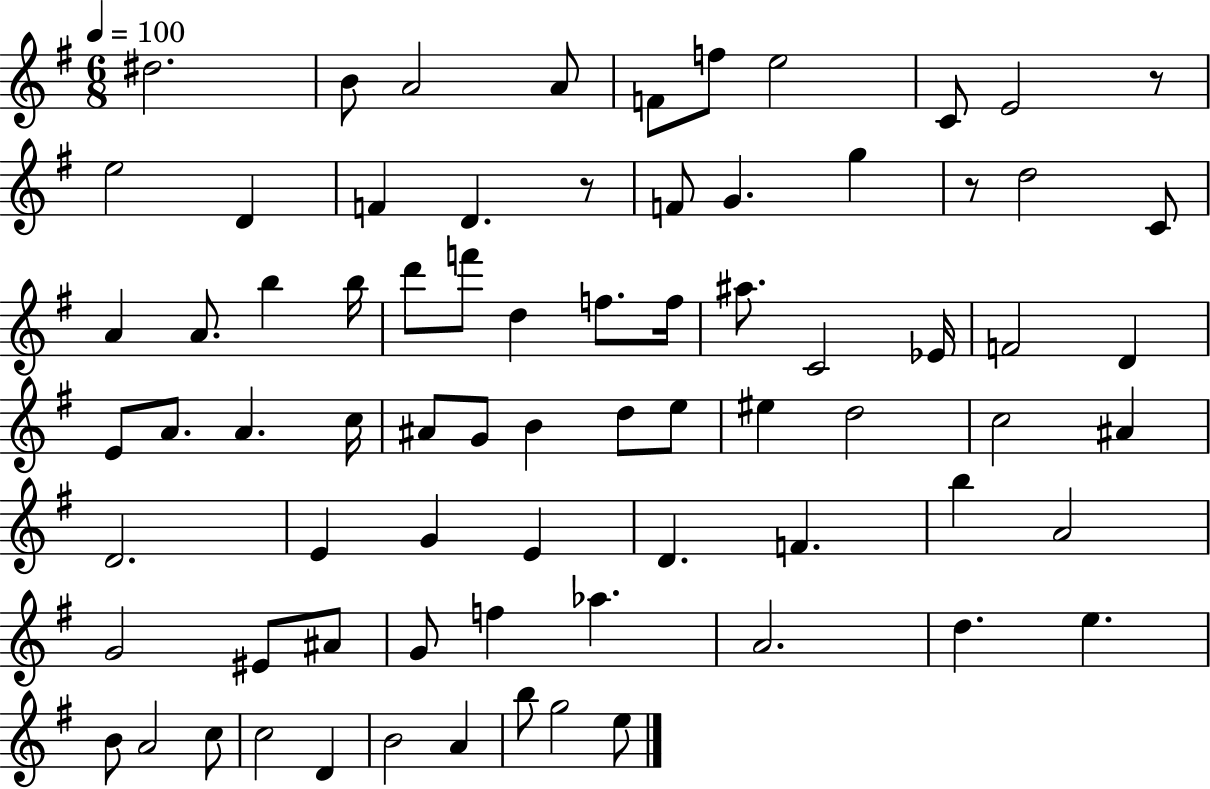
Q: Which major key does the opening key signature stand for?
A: G major